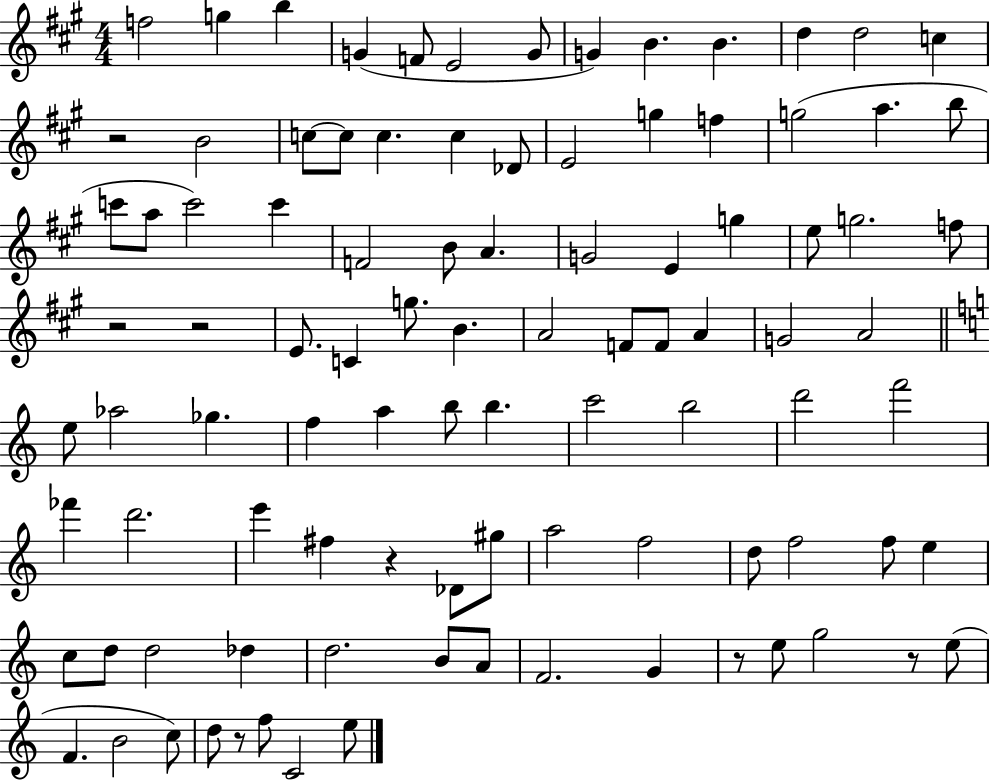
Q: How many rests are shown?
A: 7